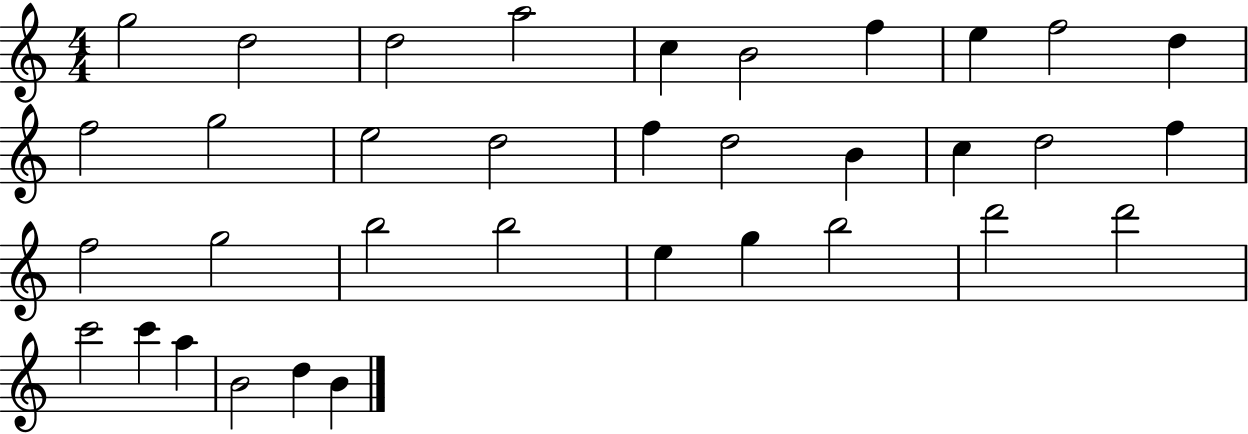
{
  \clef treble
  \numericTimeSignature
  \time 4/4
  \key c \major
  g''2 d''2 | d''2 a''2 | c''4 b'2 f''4 | e''4 f''2 d''4 | \break f''2 g''2 | e''2 d''2 | f''4 d''2 b'4 | c''4 d''2 f''4 | \break f''2 g''2 | b''2 b''2 | e''4 g''4 b''2 | d'''2 d'''2 | \break c'''2 c'''4 a''4 | b'2 d''4 b'4 | \bar "|."
}